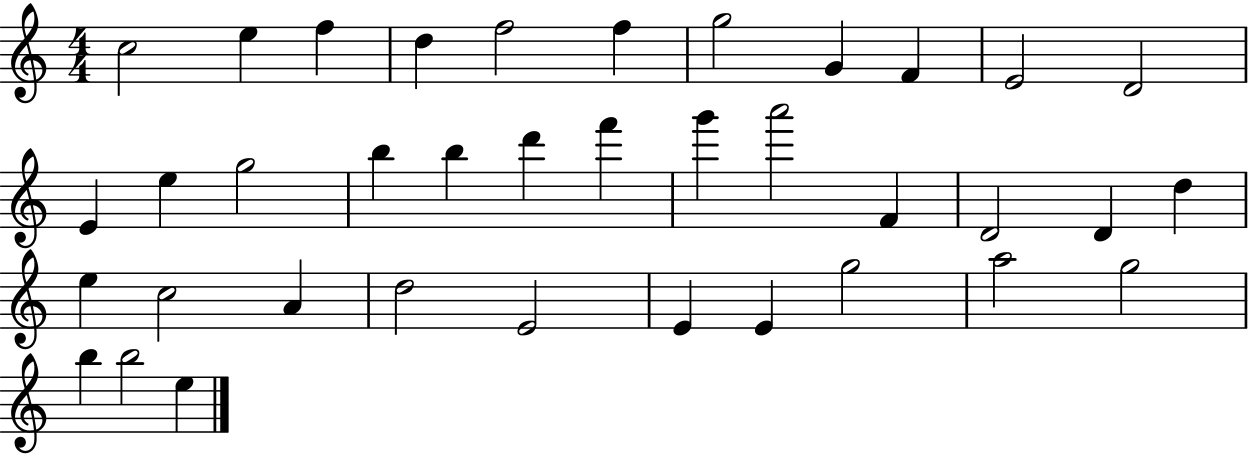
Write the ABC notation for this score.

X:1
T:
M:4/4
L:1/8
K:C
c4 e2 f2 | d2 f4 f2 | g4 G2 F2 | E4 D4 |
E2 e2 g4 | b2 b2 d'2 f'2 | g'2 a'4 F2 | D4 D2 d2 |
e2 c4 A2 | d4 E4 | E2 E2 g4 | a4 g4 |
b2 b4 e2 |]